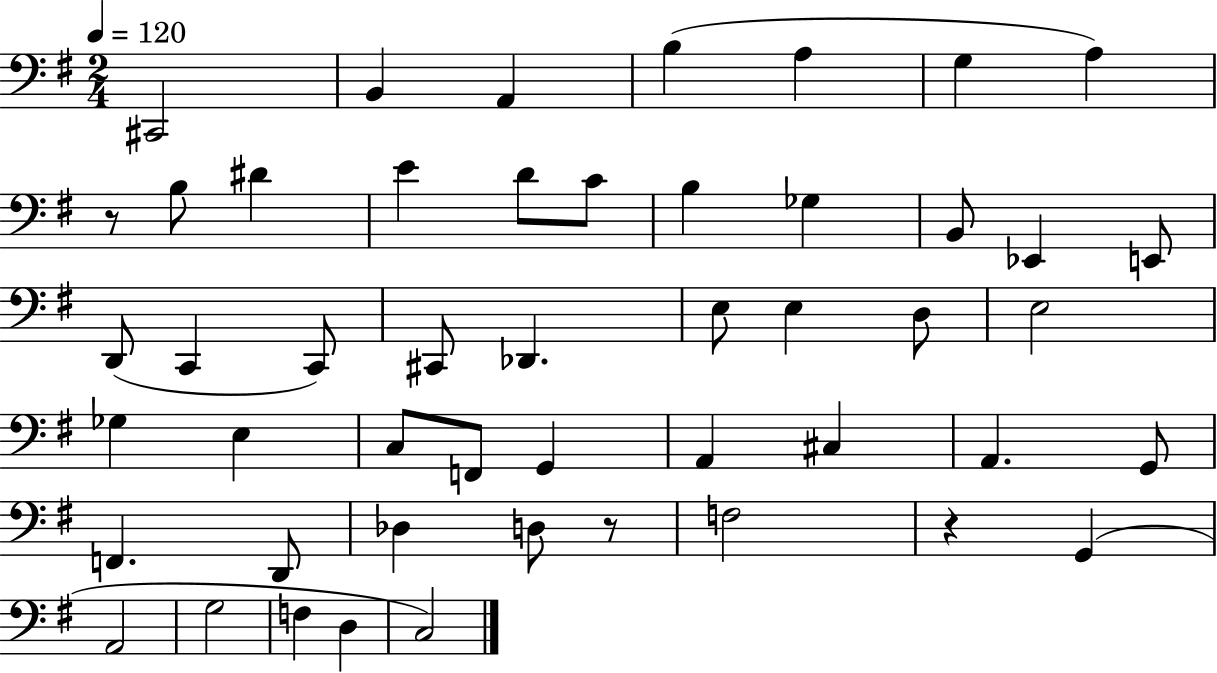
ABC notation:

X:1
T:
M:2/4
L:1/8
Q:1/4=120
K:G clef=bass
^C,,4 | B,,2 A,,2 | (B,2 A,2 | G,2 A,2) |
z B, ^D2 | E2 D C | B,2 _G,2 | B,, _E,,2 =E,, |
(D,, C,,2 C,,) | ^C,, _D,,3 | E, E,2 D, | E,4 |
_G,2 E,2 | C, =F,, G,,2 | A,,2 ^C,2 | A,,3 G,, |
=F,,3 D,, | _D,2 =D, z | =F,4 | z2 (G,,2 |
A,,4 | G,4 | =F,2 D,2 | C,4) |]